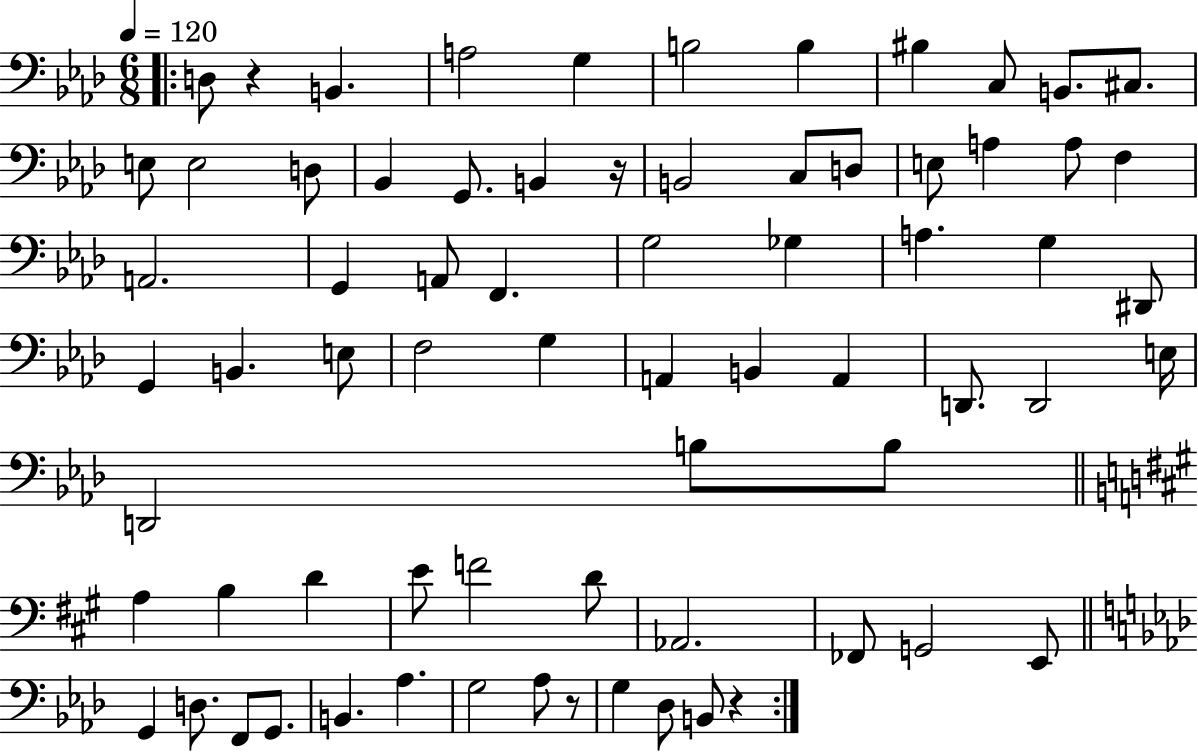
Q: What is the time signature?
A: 6/8